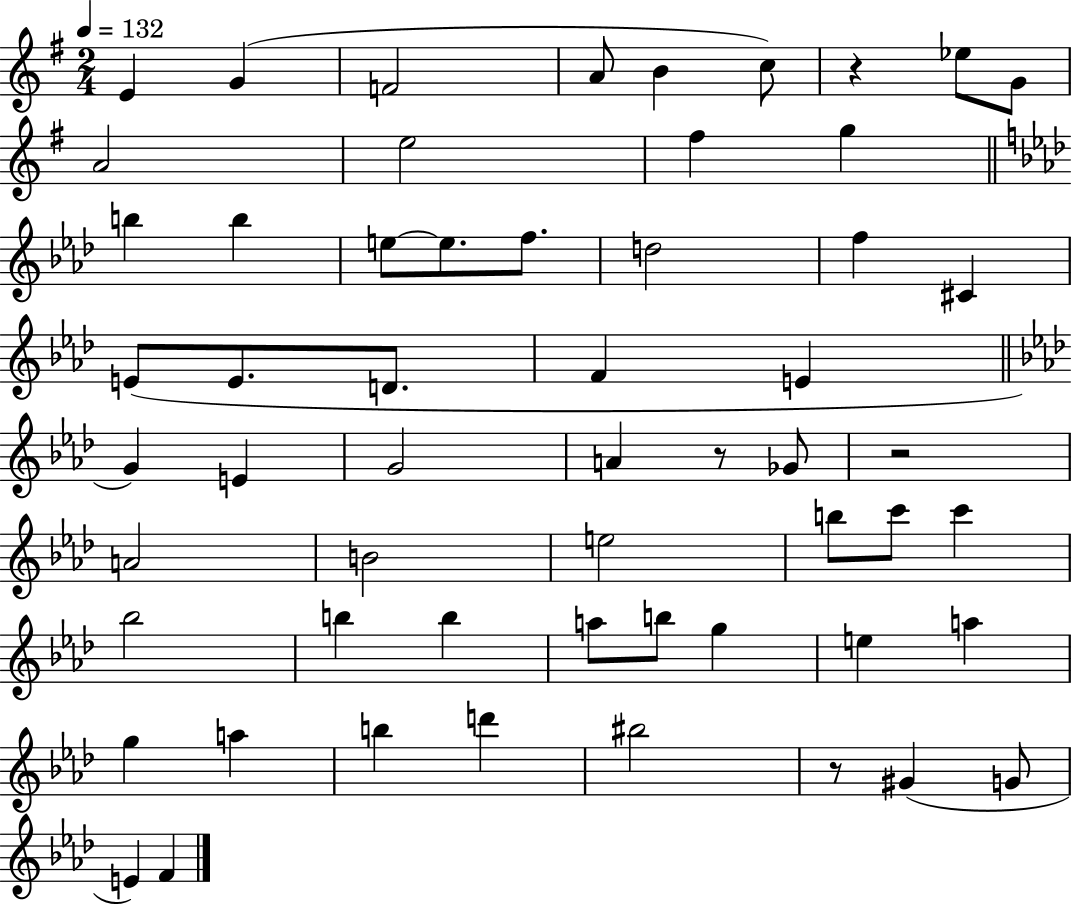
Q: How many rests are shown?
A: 4